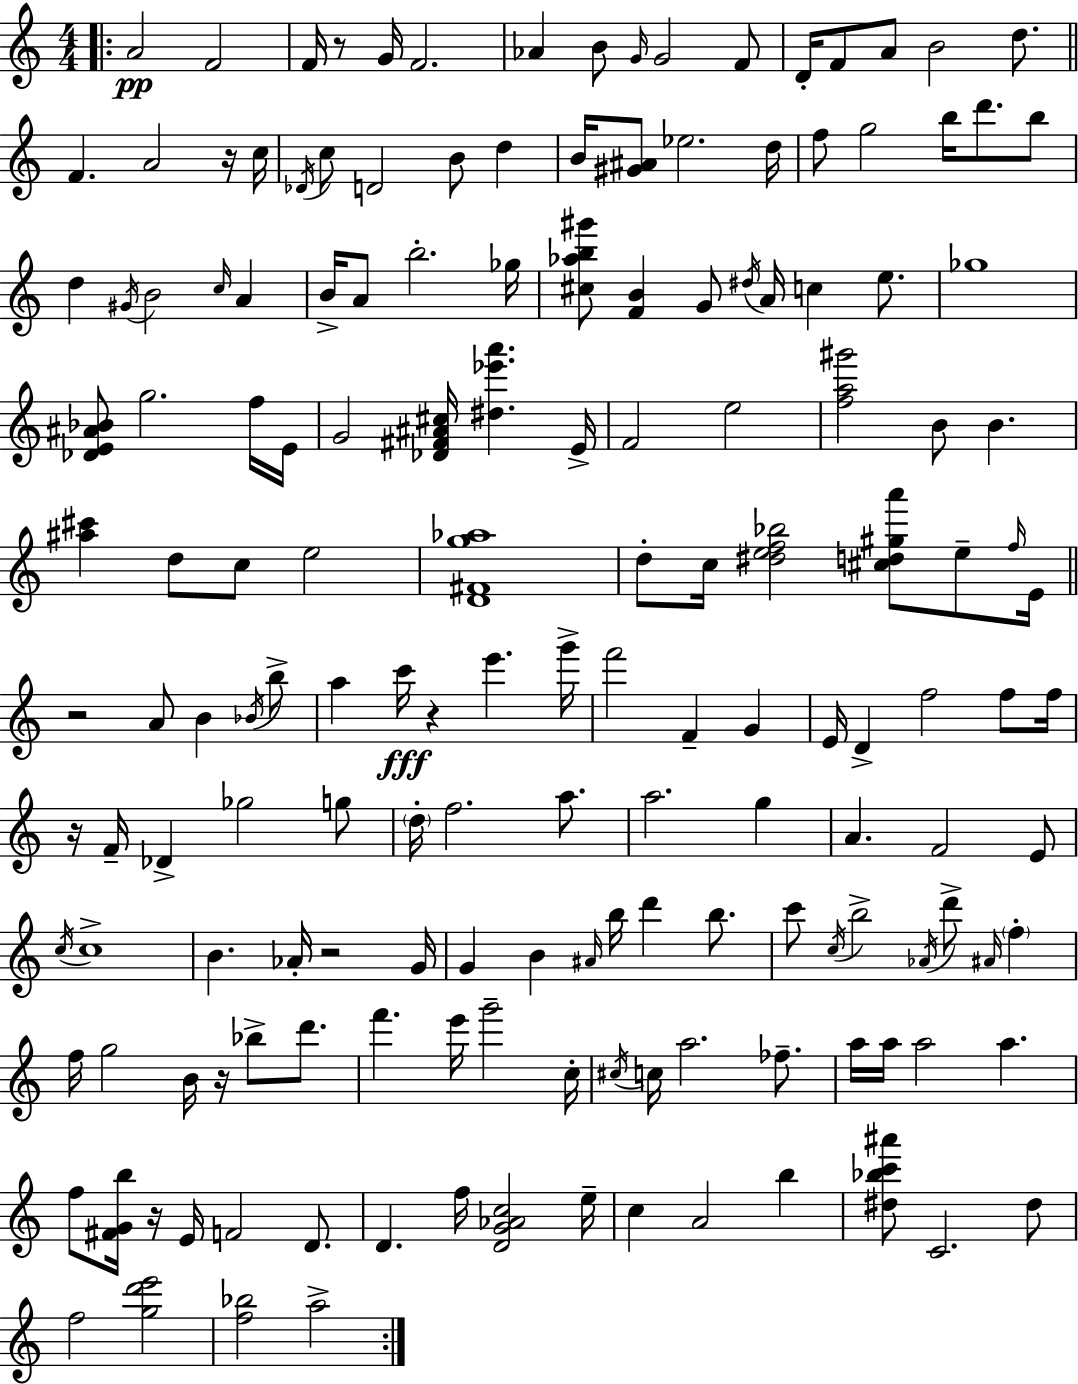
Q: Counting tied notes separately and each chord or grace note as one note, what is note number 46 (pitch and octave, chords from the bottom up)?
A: A4